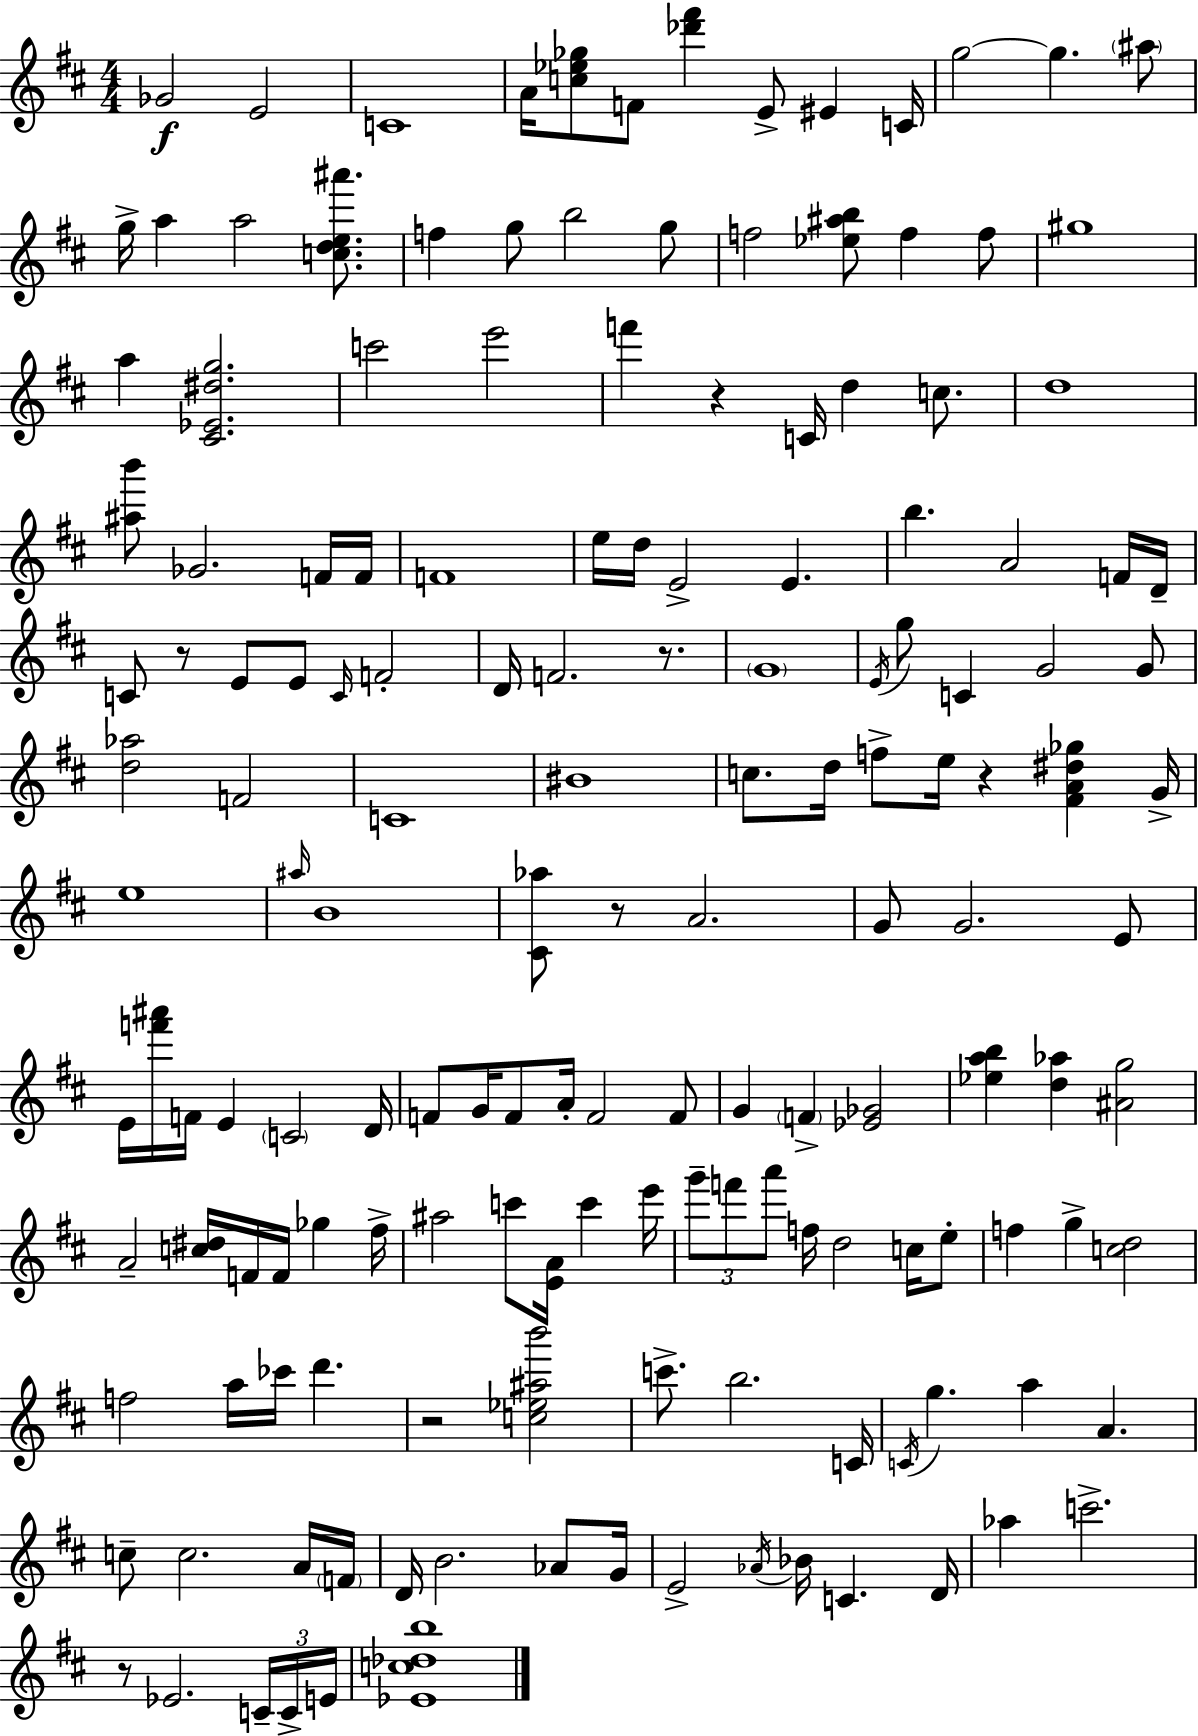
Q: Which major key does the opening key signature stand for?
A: D major